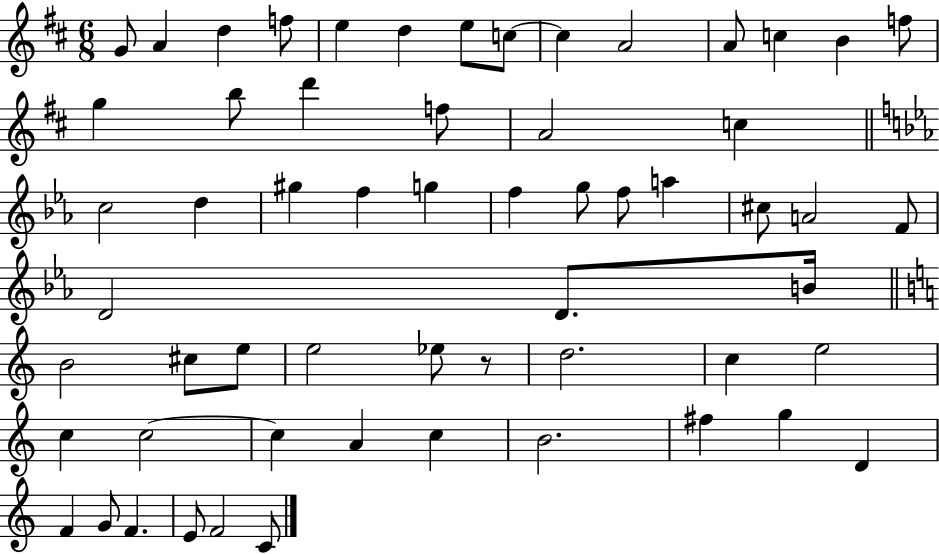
{
  \clef treble
  \numericTimeSignature
  \time 6/8
  \key d \major
  g'8 a'4 d''4 f''8 | e''4 d''4 e''8 c''8~ | c''4 a'2 | a'8 c''4 b'4 f''8 | \break g''4 b''8 d'''4 f''8 | a'2 c''4 | \bar "||" \break \key ees \major c''2 d''4 | gis''4 f''4 g''4 | f''4 g''8 f''8 a''4 | cis''8 a'2 f'8 | \break d'2 d'8. b'16 | \bar "||" \break \key c \major b'2 cis''8 e''8 | e''2 ees''8 r8 | d''2. | c''4 e''2 | \break c''4 c''2~ | c''4 a'4 c''4 | b'2. | fis''4 g''4 d'4 | \break f'4 g'8 f'4. | e'8 f'2 c'8 | \bar "|."
}